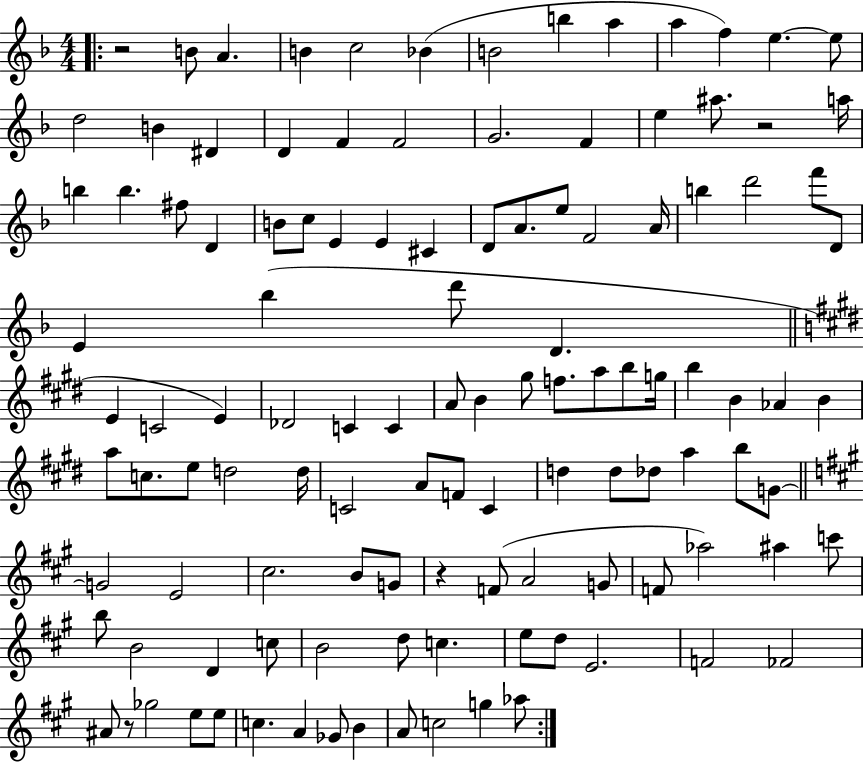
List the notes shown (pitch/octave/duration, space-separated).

R/h B4/e A4/q. B4/q C5/h Bb4/q B4/h B5/q A5/q A5/q F5/q E5/q. E5/e D5/h B4/q D#4/q D4/q F4/q F4/h G4/h. F4/q E5/q A#5/e. R/h A5/s B5/q B5/q. F#5/e D4/q B4/e C5/e E4/q E4/q C#4/q D4/e A4/e. E5/e F4/h A4/s B5/q D6/h F6/e D4/e E4/q Bb5/q D6/e D4/q. E4/q C4/h E4/q Db4/h C4/q C4/q A4/e B4/q G#5/e F5/e. A5/e B5/e G5/s B5/q B4/q Ab4/q B4/q A5/e C5/e. E5/e D5/h D5/s C4/h A4/e F4/e C4/q D5/q D5/e Db5/e A5/q B5/e G4/e G4/h E4/h C#5/h. B4/e G4/e R/q F4/e A4/h G4/e F4/e Ab5/h A#5/q C6/e B5/e B4/h D4/q C5/e B4/h D5/e C5/q. E5/e D5/e E4/h. F4/h Fb4/h A#4/e R/e Gb5/h E5/e E5/e C5/q. A4/q Gb4/e B4/q A4/e C5/h G5/q Ab5/e